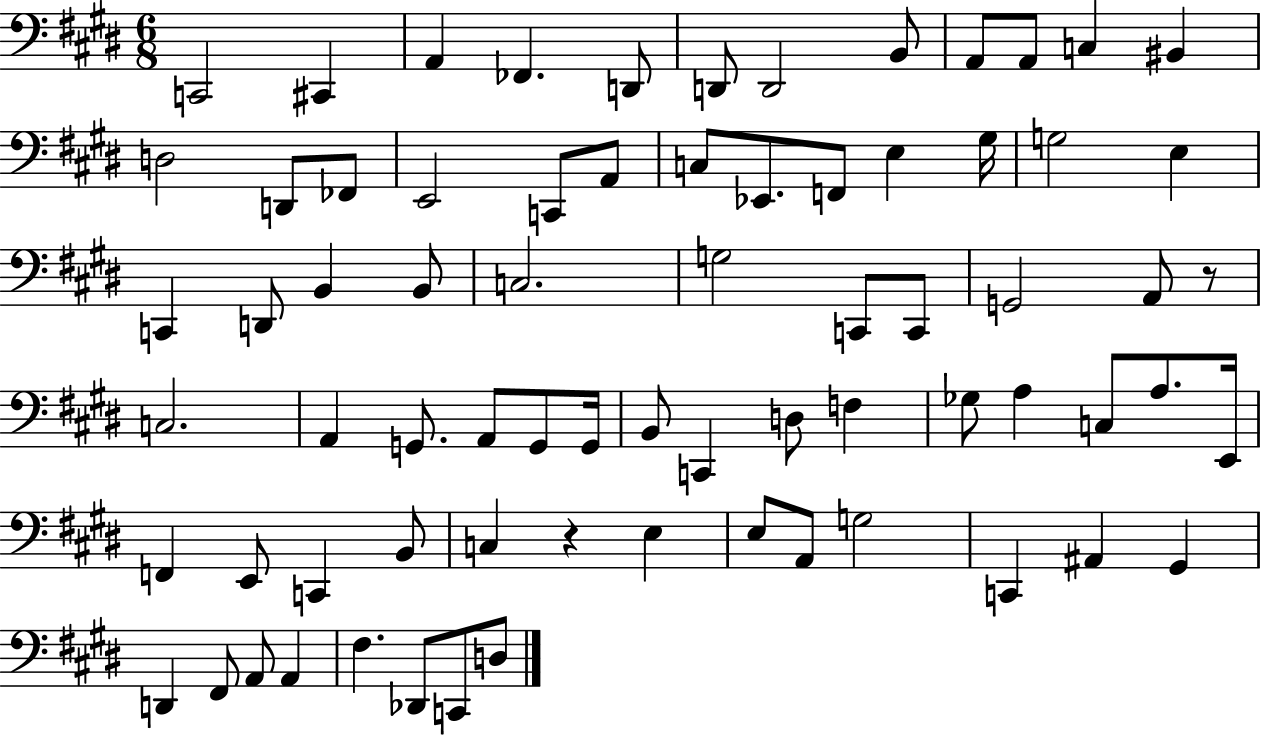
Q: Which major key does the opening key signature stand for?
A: E major